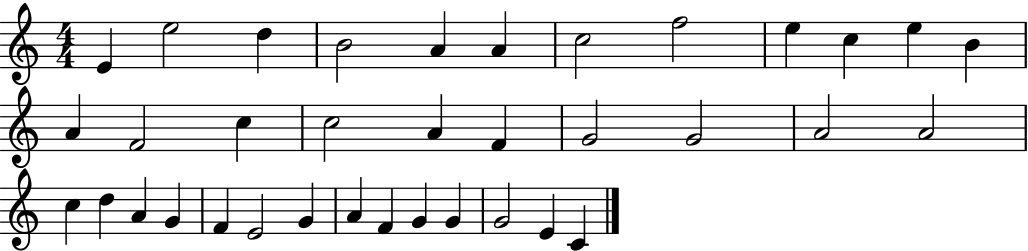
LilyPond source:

{
  \clef treble
  \numericTimeSignature
  \time 4/4
  \key c \major
  e'4 e''2 d''4 | b'2 a'4 a'4 | c''2 f''2 | e''4 c''4 e''4 b'4 | \break a'4 f'2 c''4 | c''2 a'4 f'4 | g'2 g'2 | a'2 a'2 | \break c''4 d''4 a'4 g'4 | f'4 e'2 g'4 | a'4 f'4 g'4 g'4 | g'2 e'4 c'4 | \break \bar "|."
}